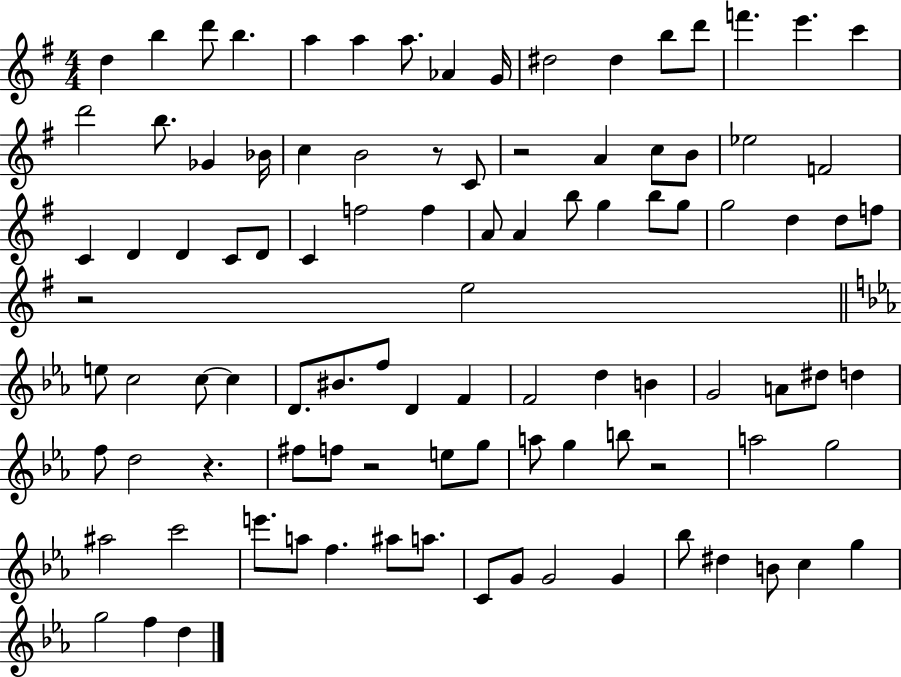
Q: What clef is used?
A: treble